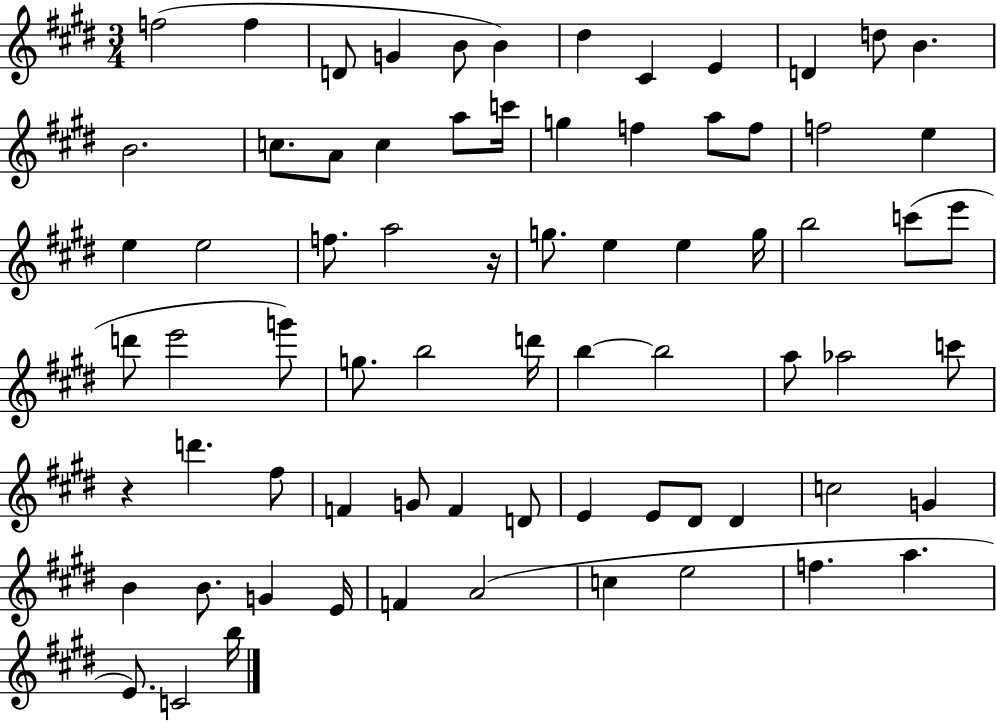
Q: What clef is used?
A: treble